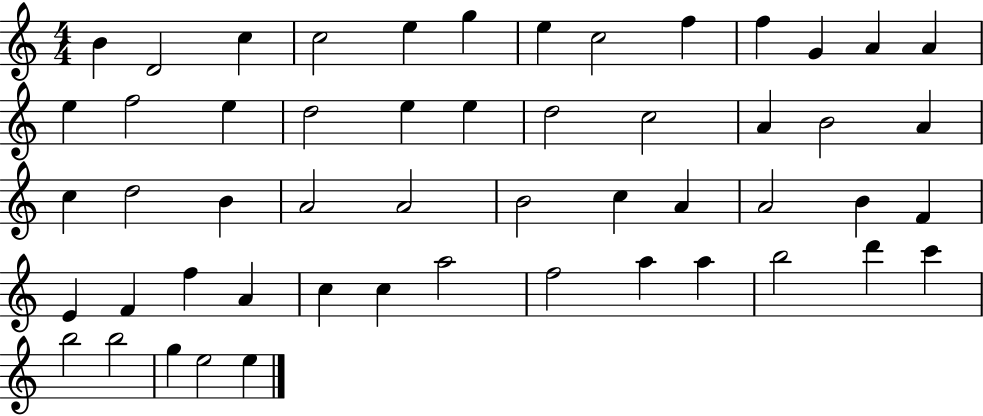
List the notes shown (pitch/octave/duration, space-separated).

B4/q D4/h C5/q C5/h E5/q G5/q E5/q C5/h F5/q F5/q G4/q A4/q A4/q E5/q F5/h E5/q D5/h E5/q E5/q D5/h C5/h A4/q B4/h A4/q C5/q D5/h B4/q A4/h A4/h B4/h C5/q A4/q A4/h B4/q F4/q E4/q F4/q F5/q A4/q C5/q C5/q A5/h F5/h A5/q A5/q B5/h D6/q C6/q B5/h B5/h G5/q E5/h E5/q